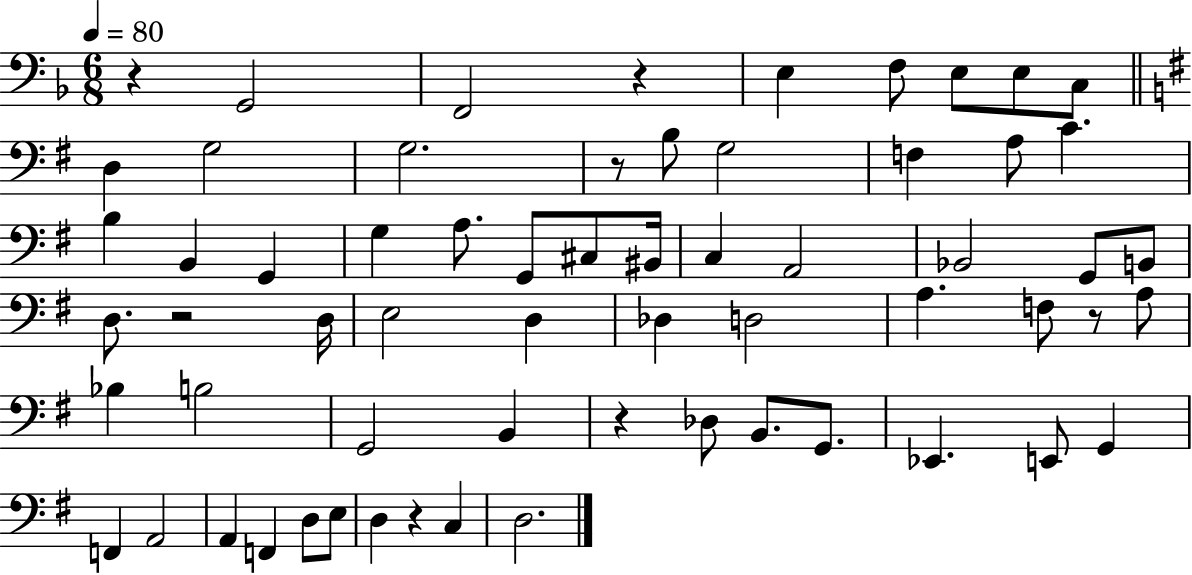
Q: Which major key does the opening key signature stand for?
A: F major